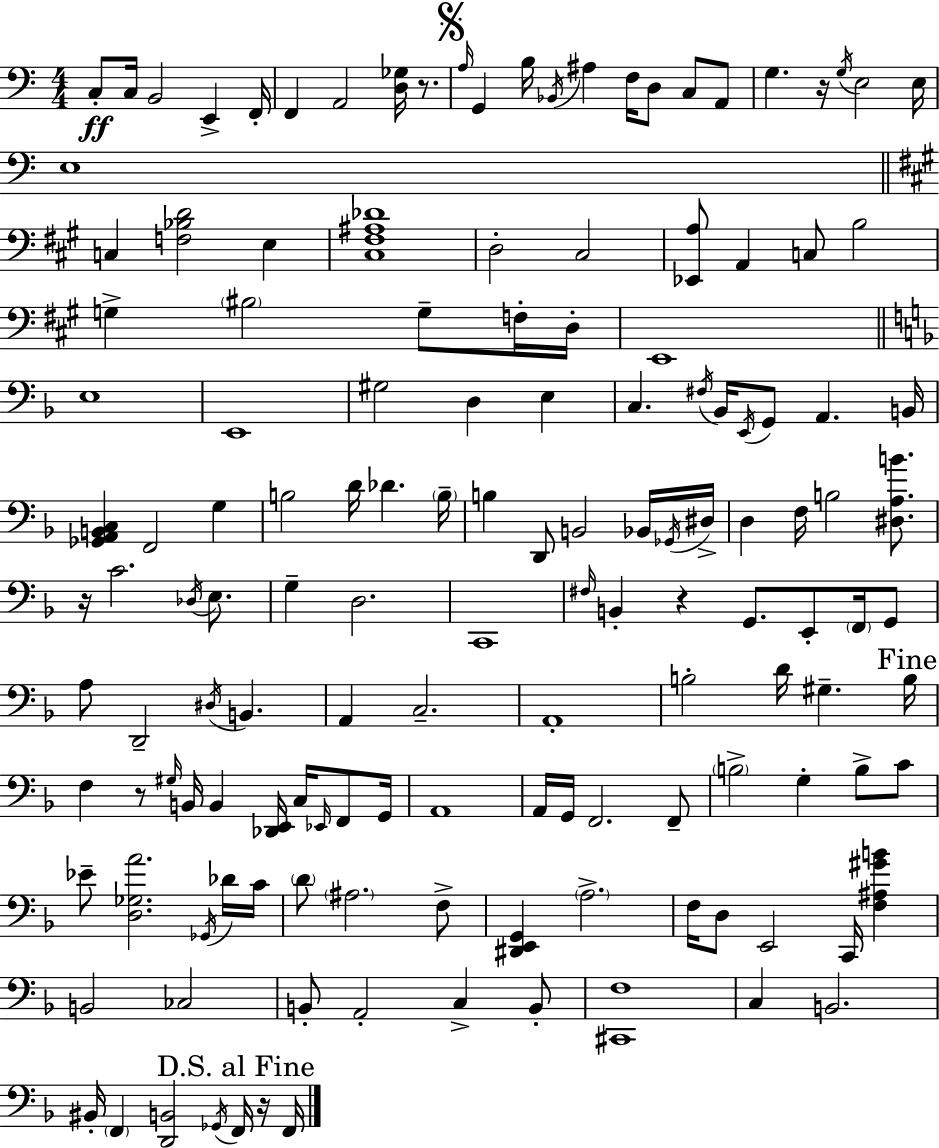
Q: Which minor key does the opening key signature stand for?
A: A minor